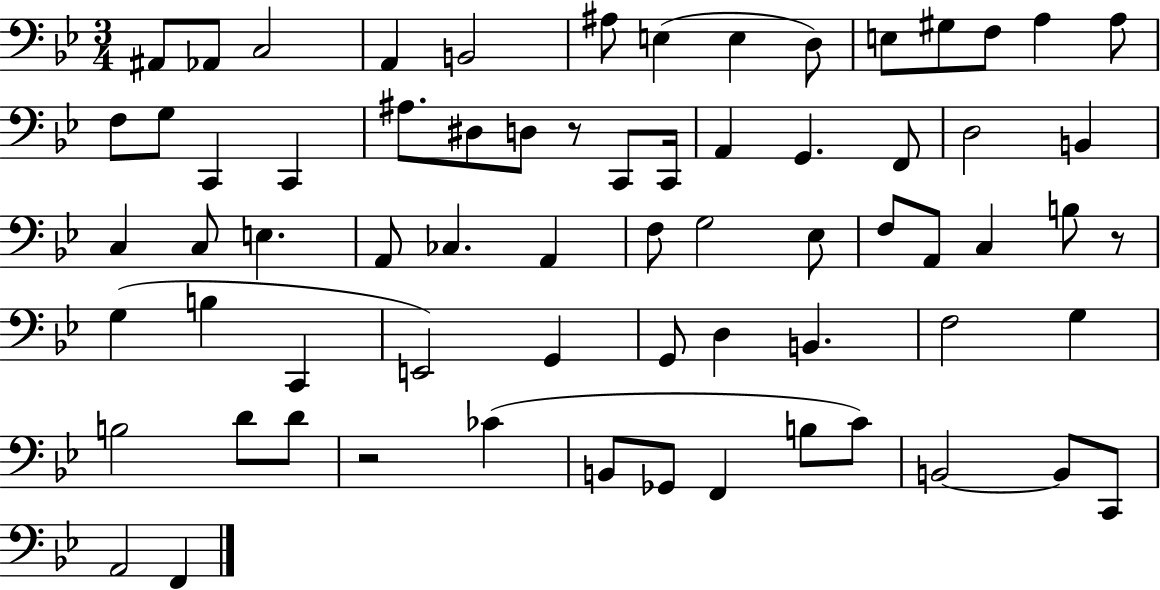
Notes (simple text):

A#2/e Ab2/e C3/h A2/q B2/h A#3/e E3/q E3/q D3/e E3/e G#3/e F3/e A3/q A3/e F3/e G3/e C2/q C2/q A#3/e. D#3/e D3/e R/e C2/e C2/s A2/q G2/q. F2/e D3/h B2/q C3/q C3/e E3/q. A2/e Cb3/q. A2/q F3/e G3/h Eb3/e F3/e A2/e C3/q B3/e R/e G3/q B3/q C2/q E2/h G2/q G2/e D3/q B2/q. F3/h G3/q B3/h D4/e D4/e R/h Cb4/q B2/e Gb2/e F2/q B3/e C4/e B2/h B2/e C2/e A2/h F2/q